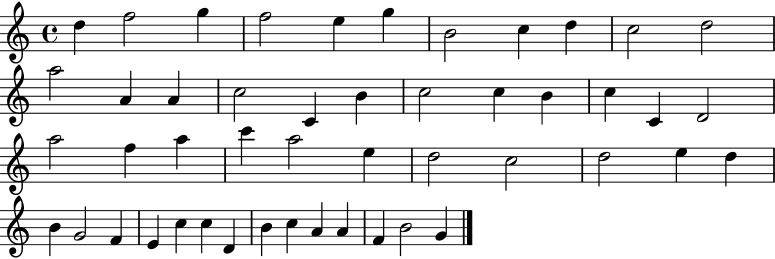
X:1
T:
M:C
L:1/8
K:C
d2 f4 g2 | f4 e2 g2 | B4 c2 d2 | c4 d4 |
a4 A2 A2 | c4 C2 B2 | c4 c2 B2 | c2 C2 D4 |
a4 f2 a2 | c'2 a4 e2 | d4 c4 | d4 e2 d2 |
B2 G4 F2 | E2 c2 c2 D2 | B2 c2 A2 A2 | F2 B4 G2 |]